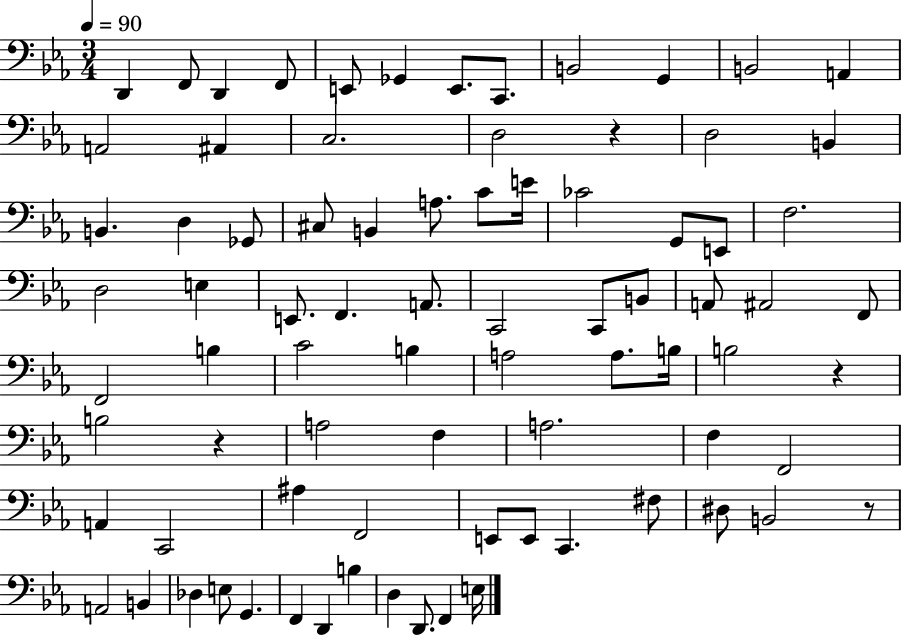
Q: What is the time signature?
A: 3/4